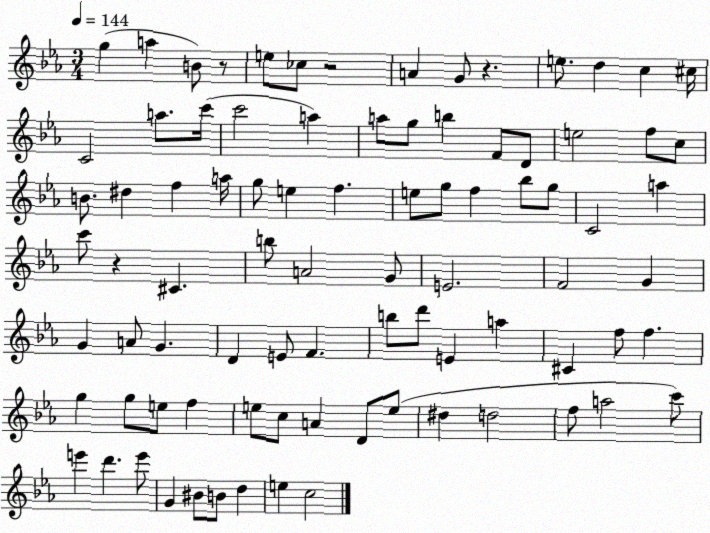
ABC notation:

X:1
T:
M:3/4
L:1/8
Q:1/4=144
K:Eb
(g2 =a2 =B) z | =e _c z4 | =A2 G z3 | =e3/2 d2 c2 ^c/2 |
C4 =a3/2 (c'/2 | c'4 =a2) | =a g =b2 F D | =e4 f c |
=B3/2 ^d2 f2 =a/2 | g =e2 f3 | =e g f2 b g | C4 =a2 |
c' z2 ^C3 | =b =A4 G | =E6 | F4 G2 |
G2 =A G3 | D2 =E F3 | =b d' =E2 =a2 | ^C2 f f3 |
g2 g =e f2 | =e c =A2 D (=e | ^d2 =d4 | f =a4 c') |
=e'2 d'3 =e' | G2 ^B =B d2 | =e2 c4 |]